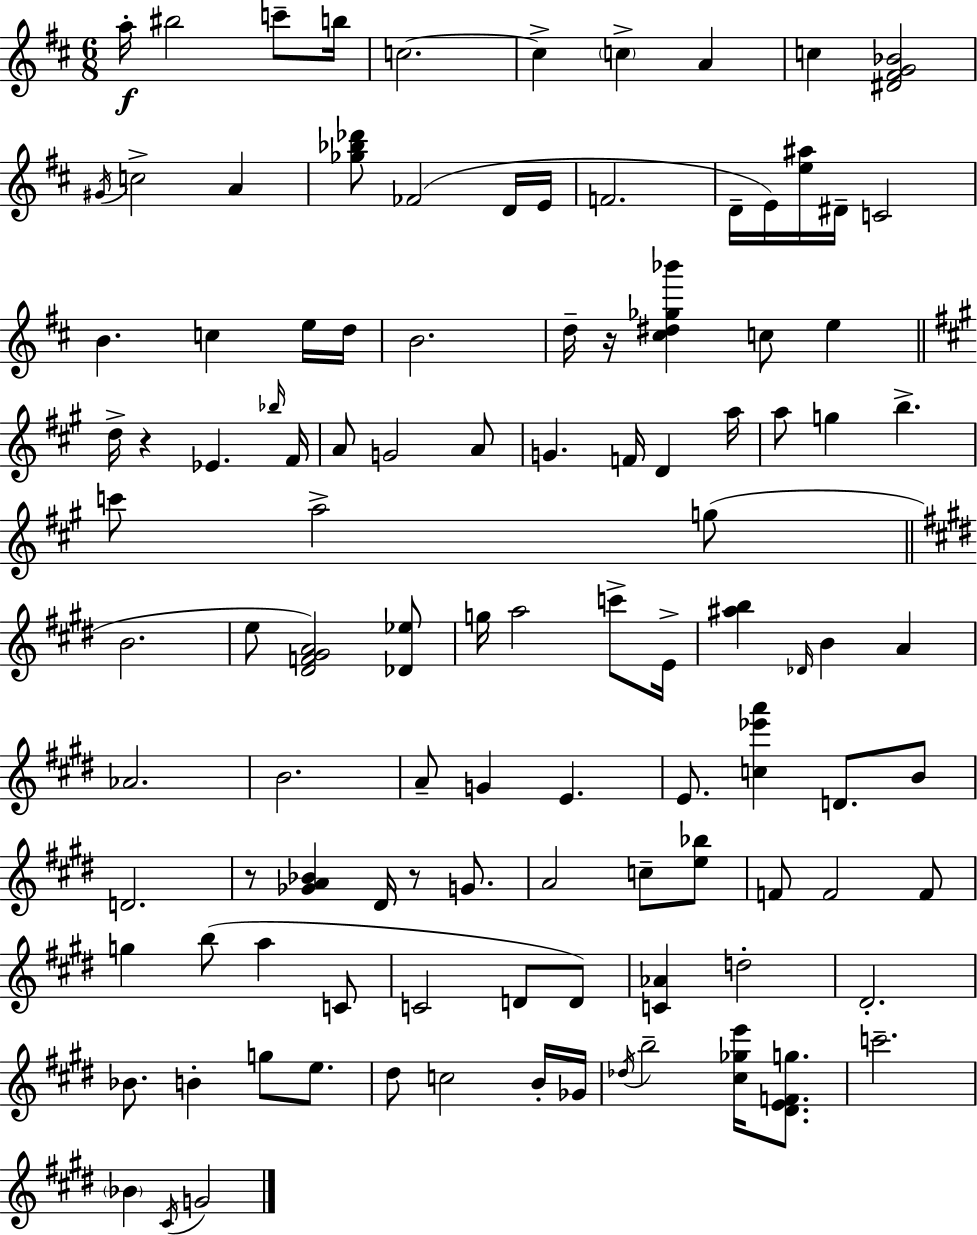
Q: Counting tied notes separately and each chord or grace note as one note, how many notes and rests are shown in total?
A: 110